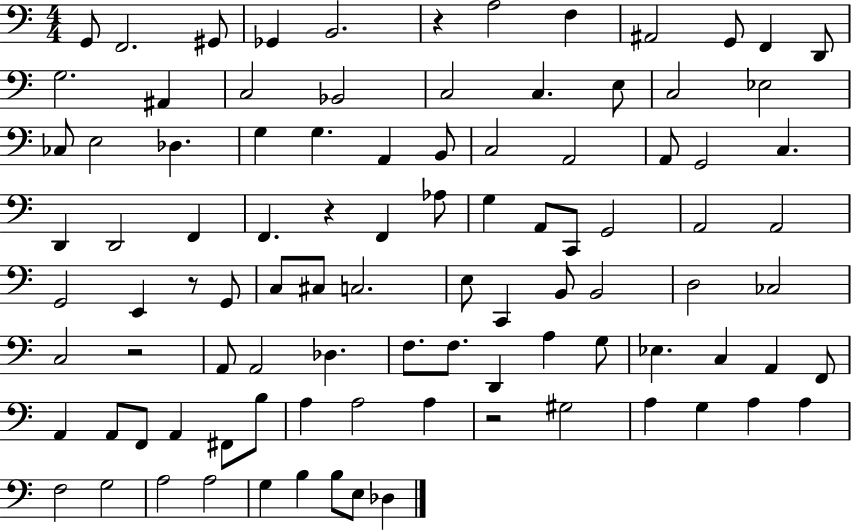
X:1
T:
M:4/4
L:1/8
K:C clef=bass
G,, F,,6 ^G,, | _G,,2 B,,6 | z2 A,4 F,2 | ^A,,4 G,, F,,2 D,, |
G,6 ^A,,2 | C,4 _B,,4 | C,4 C,3 E, | C,4 _E,4 |
_C, E,4 _D,3 | G,2 G,3 A,,2 B,, | C,4 A,,4 | A,, G,,4 C,3 |
D,,2 D,,4 F,,2 | F,,3 z2 F,,2 _A, | G,2 A,, C,, G,,4 | A,,4 A,,4 |
G,,4 E,,2 z G,, | C, ^C, =C,6 | E, C,,2 B,, B,,4 | D,4 _C,4 |
C,4 z4 | A,, A,,4 _D,3 | F,3/2 F,3/2 D,,2 A,2 G, | _E,3 C,2 A,,2 F,, |
A,,2 A,, F,, A,,2 ^F,, B, | A,2 A,4 A,2 | z4 ^G,4 | A,2 G,2 A,2 A,2 |
F,4 G,4 | A,4 A,4 | G,2 B,2 B, E, _D,2 |]